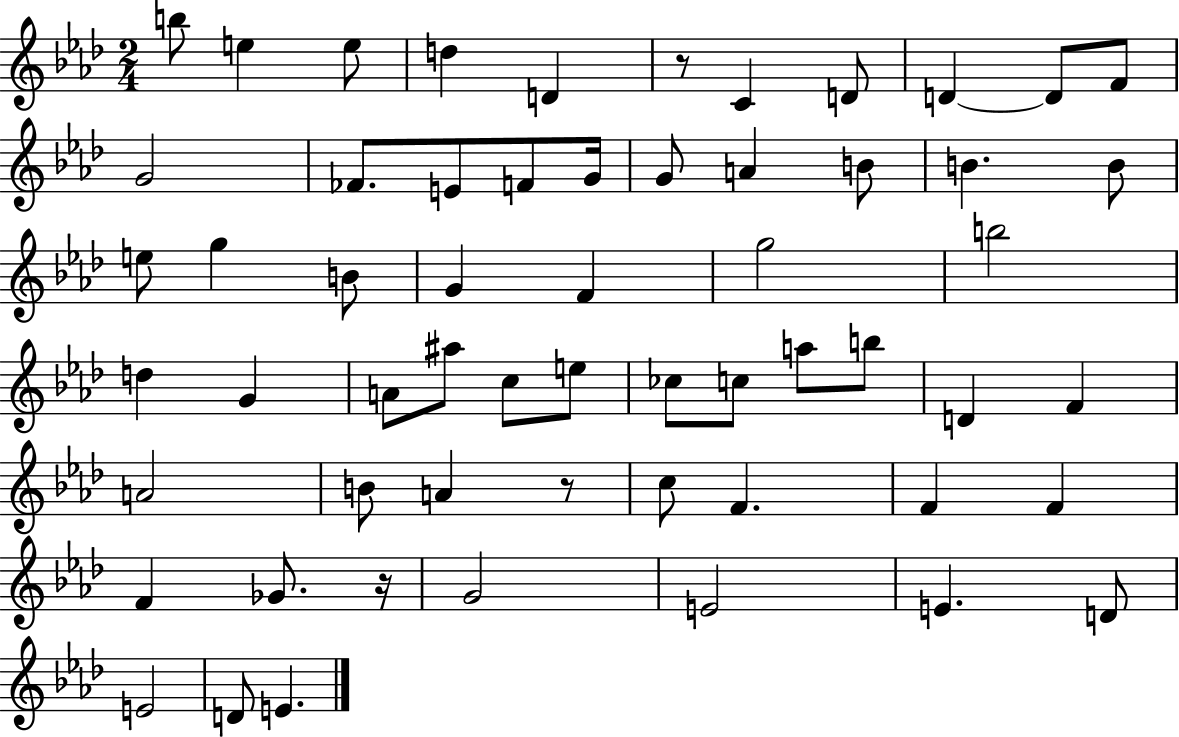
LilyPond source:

{
  \clef treble
  \numericTimeSignature
  \time 2/4
  \key aes \major
  b''8 e''4 e''8 | d''4 d'4 | r8 c'4 d'8 | d'4~ d'8 f'8 | \break g'2 | fes'8. e'8 f'8 g'16 | g'8 a'4 b'8 | b'4. b'8 | \break e''8 g''4 b'8 | g'4 f'4 | g''2 | b''2 | \break d''4 g'4 | a'8 ais''8 c''8 e''8 | ces''8 c''8 a''8 b''8 | d'4 f'4 | \break a'2 | b'8 a'4 r8 | c''8 f'4. | f'4 f'4 | \break f'4 ges'8. r16 | g'2 | e'2 | e'4. d'8 | \break e'2 | d'8 e'4. | \bar "|."
}